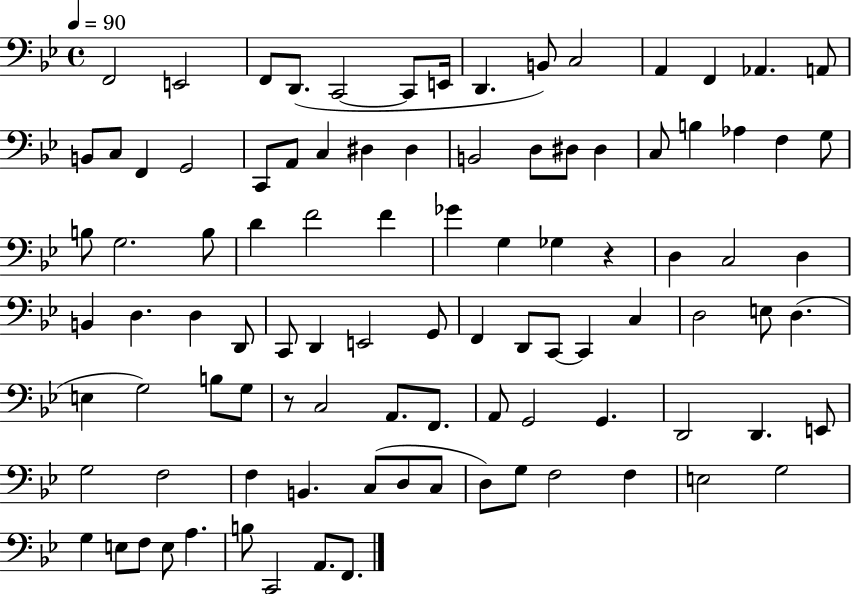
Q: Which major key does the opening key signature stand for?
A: Bb major